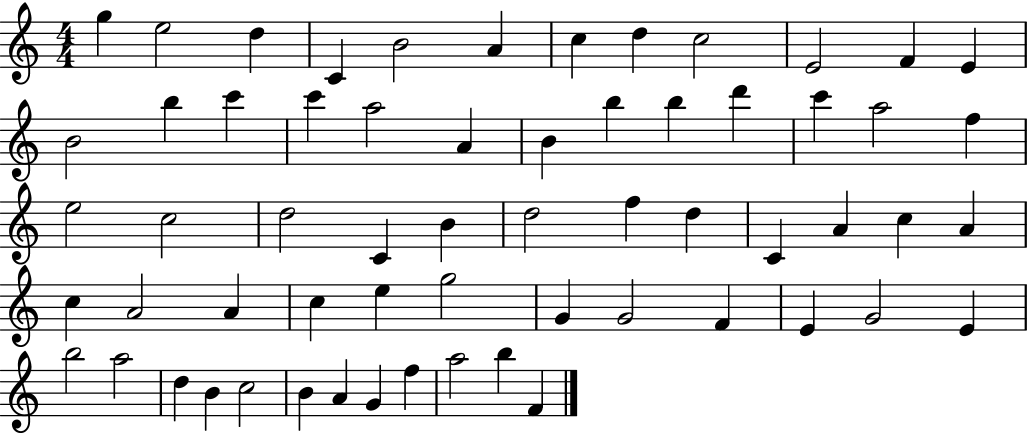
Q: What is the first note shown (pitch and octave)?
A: G5